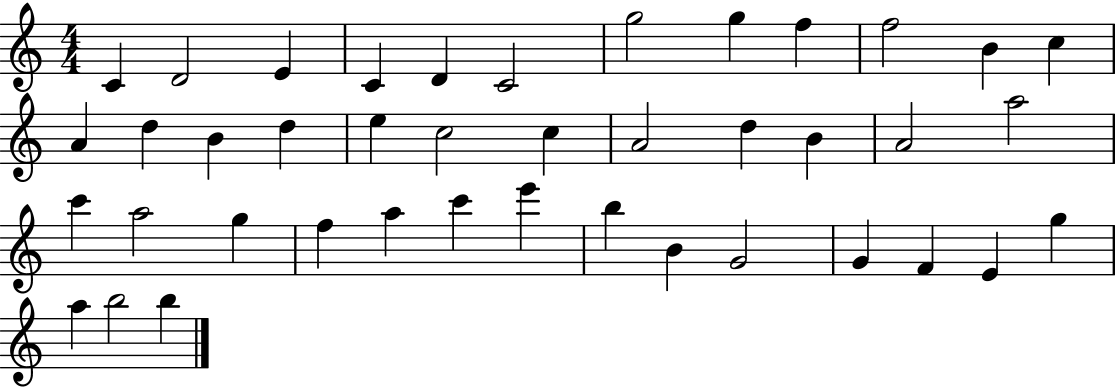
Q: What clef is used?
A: treble